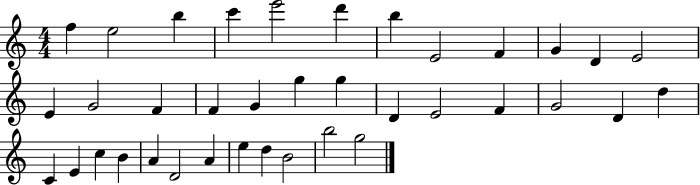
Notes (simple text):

F5/q E5/h B5/q C6/q E6/h D6/q B5/q E4/h F4/q G4/q D4/q E4/h E4/q G4/h F4/q F4/q G4/q G5/q G5/q D4/q E4/h F4/q G4/h D4/q D5/q C4/q E4/q C5/q B4/q A4/q D4/h A4/q E5/q D5/q B4/h B5/h G5/h